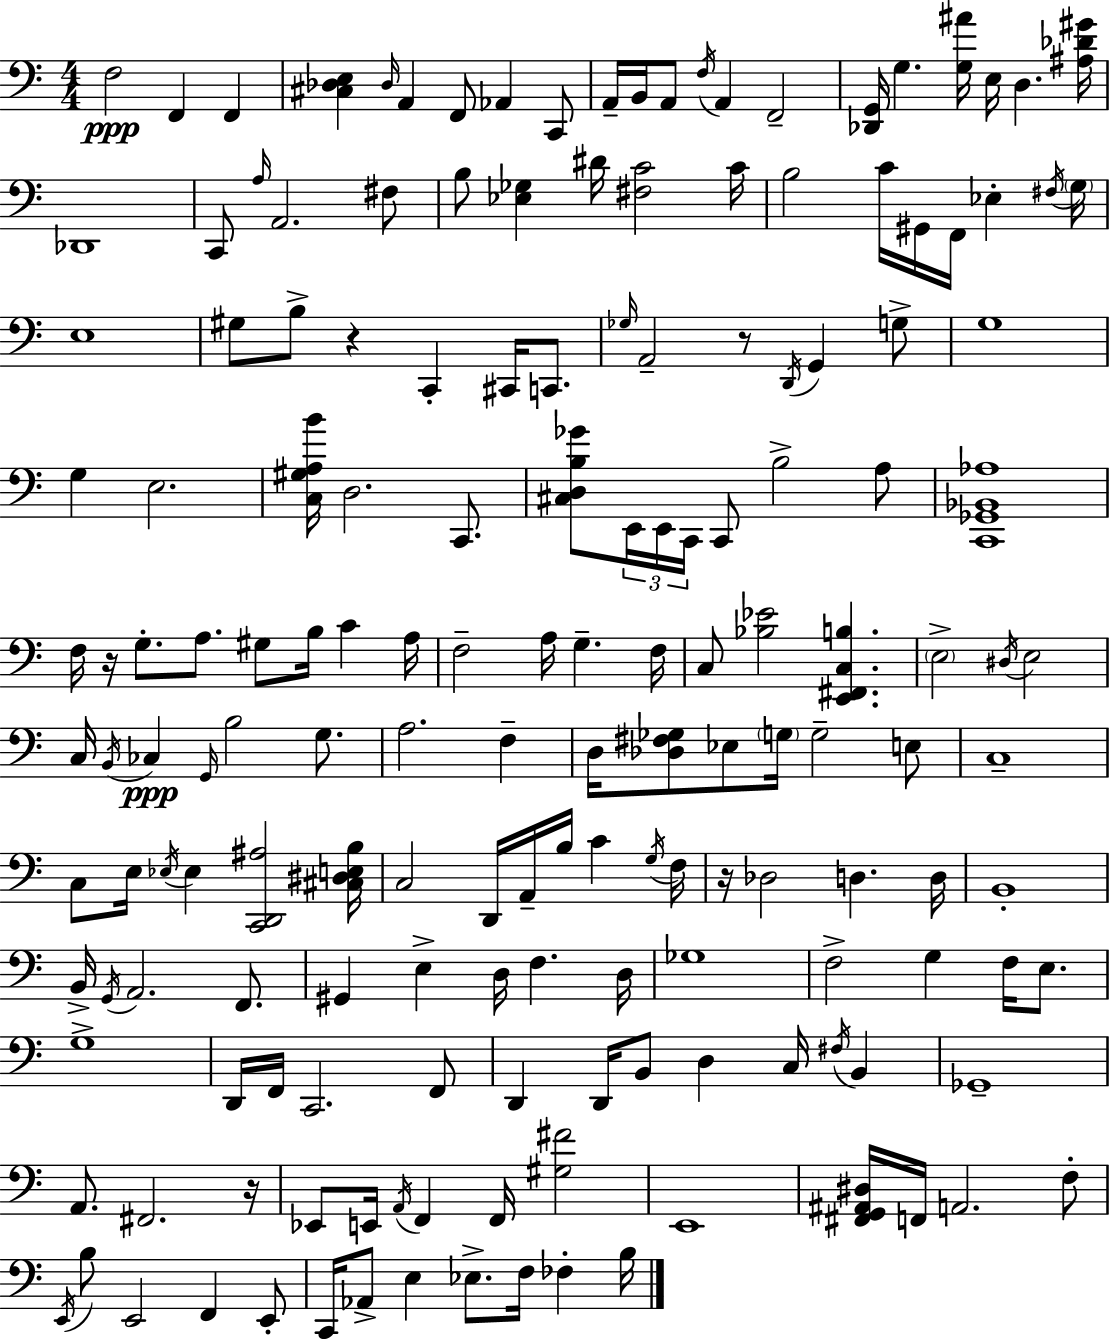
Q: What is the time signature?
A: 4/4